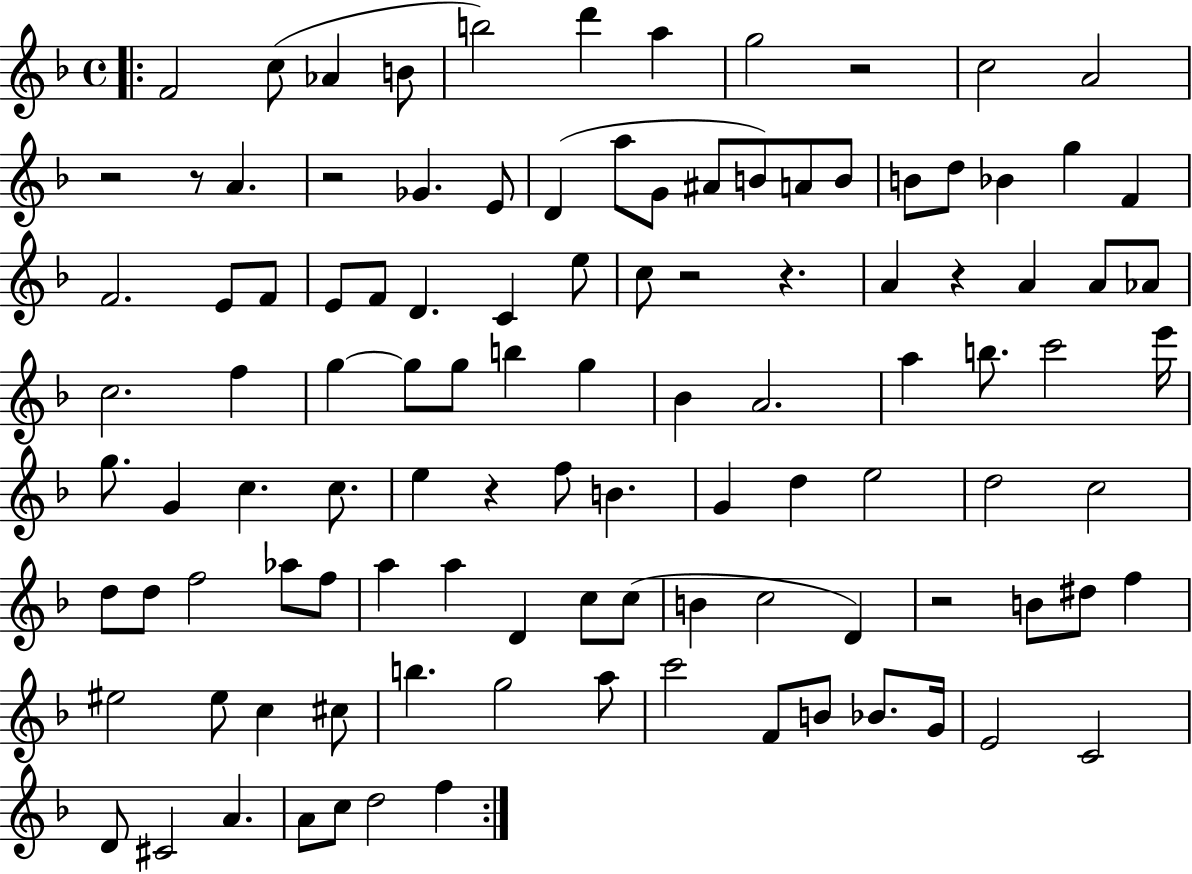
{
  \clef treble
  \time 4/4
  \defaultTimeSignature
  \key f \major
  \repeat volta 2 { \bar ".|:" f'2 c''8( aes'4 b'8 | b''2) d'''4 a''4 | g''2 r2 | c''2 a'2 | \break r2 r8 a'4. | r2 ges'4. e'8 | d'4( a''8 g'8 ais'8 b'8) a'8 b'8 | b'8 d''8 bes'4 g''4 f'4 | \break f'2. e'8 f'8 | e'8 f'8 d'4. c'4 e''8 | c''8 r2 r4. | a'4 r4 a'4 a'8 aes'8 | \break c''2. f''4 | g''4~ g''8 g''8 b''4 g''4 | bes'4 a'2. | a''4 b''8. c'''2 e'''16 | \break g''8. g'4 c''4. c''8. | e''4 r4 f''8 b'4. | g'4 d''4 e''2 | d''2 c''2 | \break d''8 d''8 f''2 aes''8 f''8 | a''4 a''4 d'4 c''8 c''8( | b'4 c''2 d'4) | r2 b'8 dis''8 f''4 | \break eis''2 eis''8 c''4 cis''8 | b''4. g''2 a''8 | c'''2 f'8 b'8 bes'8. g'16 | e'2 c'2 | \break d'8 cis'2 a'4. | a'8 c''8 d''2 f''4 | }
}